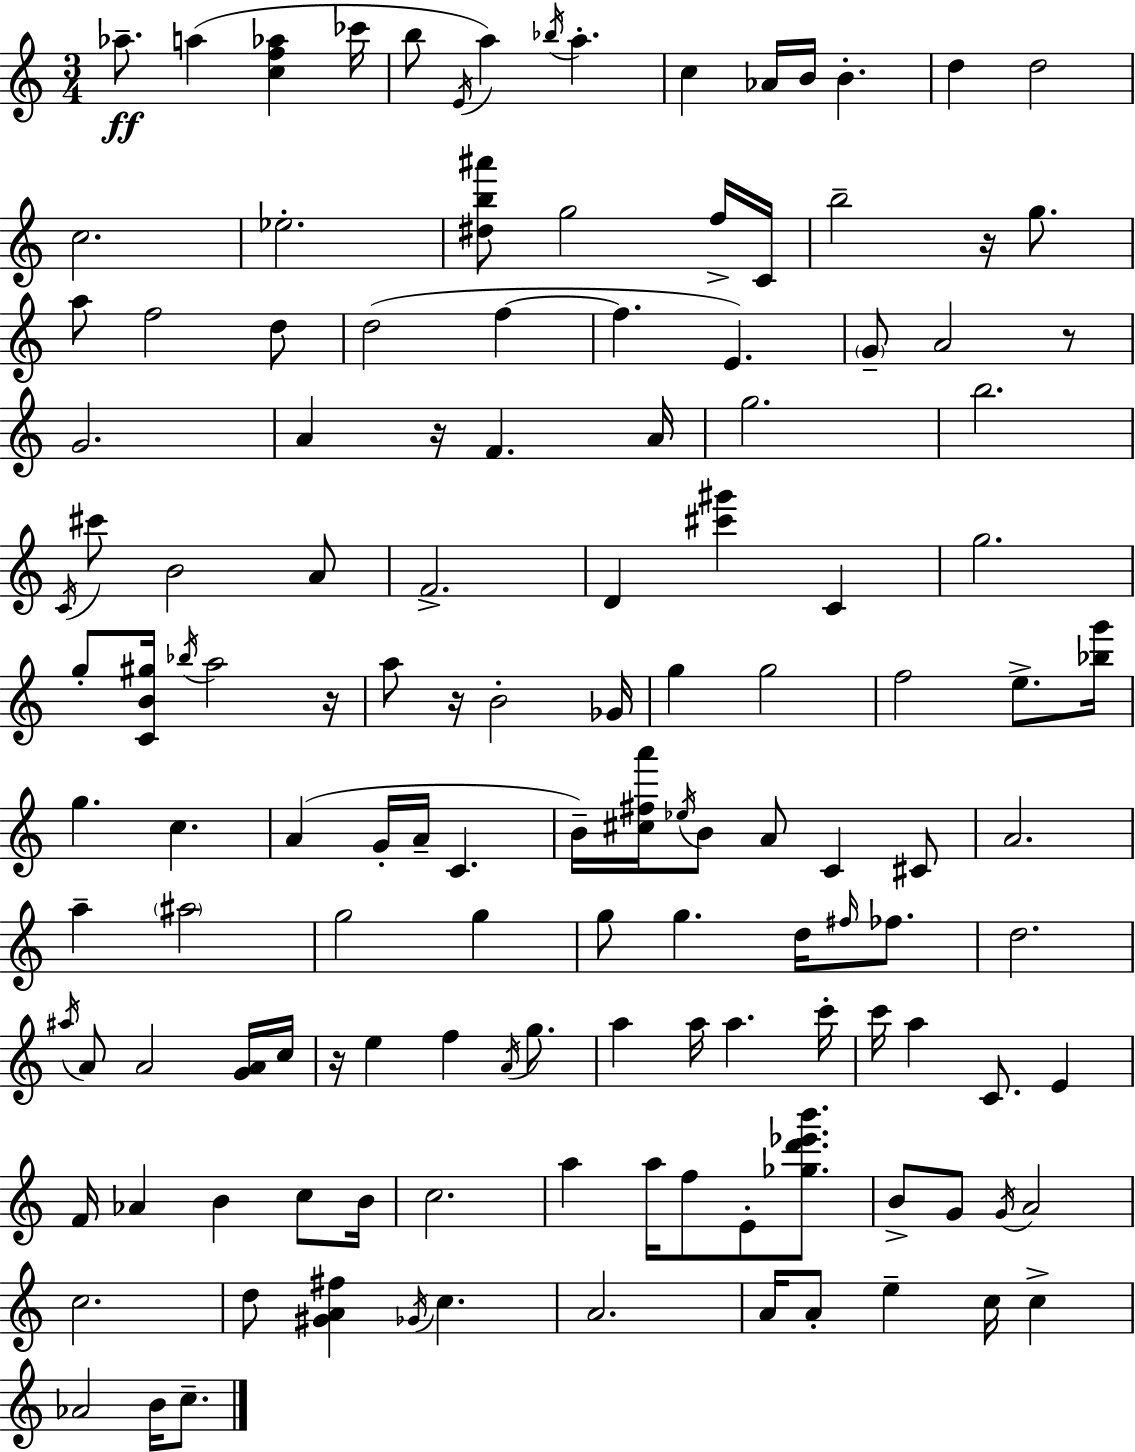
{
  \clef treble
  \numericTimeSignature
  \time 3/4
  \key a \minor
  aes''8.--\ff a''4( <c'' f'' aes''>4 ces'''16 | b''8 \acciaccatura { e'16 } a''4) \acciaccatura { bes''16 } a''4.-. | c''4 aes'16 b'16 b'4.-. | d''4 d''2 | \break c''2. | ees''2.-. | <dis'' b'' ais'''>8 g''2 f''16-> c'16 | b''2-- r16 g''8. | \break a''8 f''2 d''8 | d''2( f''4~ | f''4. e'4.) | \parenthesize g'8-- a'2 r8 | \break g'2. | a'4 r16 f'4. a'16 | g''2. | b''2. | \break \acciaccatura { c'16 } cis'''8 b'2 a'8 | f'2.-> | d'4 <cis''' gis'''>4 c'4 | g''2. | \break g''8-. <c' b' gis''>16 \acciaccatura { bes''16 } a''2 r16 | a''8 r16 b'2-. ges'16 | g''4 g''2 | f''2 e''8.-> <bes'' g'''>16 | \break g''4. c''4. | a'4( g'16-. a'16-- c'4. | b'16--) <cis'' fis'' a'''>16 \acciaccatura { ees''16 } b'8 a'8 c'4 cis'8 | a'2. | \break a''4-- \parenthesize ais''2 | g''2 g''4 | g''8 g''4. d''16 \grace { fis''16 } fes''8. | d''2. | \break \acciaccatura { ais''16 } a'8 a'2 <g' a'>16 c''16 | r16 e''4 f''4 \acciaccatura { a'16 } g''8. | a''4 a''16 a''4. c'''16-. | c'''16 a''4 c'8. e'4 | \break f'16 aes'4 b'4 c''8 b'16 | c''2. | a''4 a''16 f''8 e'8-. <ges'' d''' ees''' b'''>8. | b'8-> g'8 \acciaccatura { g'16 } a'2 | \break c''2. | d''8 <gis' a' fis''>4 \acciaccatura { ges'16 } c''4. | a'2. | a'16 a'8-. e''4-- c''16 c''4-> | \break aes'2 b'16 c''8.-- | \bar "|."
}